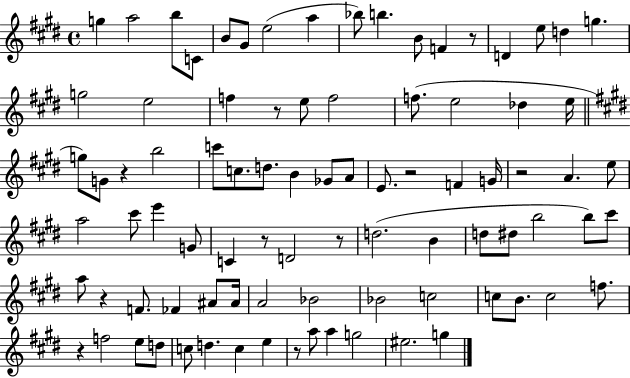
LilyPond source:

{
  \clef treble
  \time 4/4
  \defaultTimeSignature
  \key e \major
  g''4 a''2 b''8 c'8 | b'8 gis'8 e''2( a''4 | bes''8) b''4. b'8 f'4 r8 | d'4 e''8 d''4 g''4. | \break g''2 e''2 | f''4 r8 e''8 f''2 | f''8.( e''2 des''4 e''16 | \bar "||" \break \key e \major g''8) g'8 r4 b''2 | c'''8 c''8. d''8. b'4 ges'8 a'8 | e'8. r2 f'4 g'16 | r2 a'4. e''8 | \break a''2 cis'''8 e'''4 g'8 | c'4 r8 d'2 r8 | d''2.( b'4 | d''8 dis''8 b''2 b''8) cis'''8 | \break a''8 r4 f'8. fes'4 ais'8 ais'16 | a'2 bes'2 | bes'2 c''2 | c''8 b'8. c''2 f''8. | \break r4 f''2 e''8 d''8 | c''8 d''4. c''4 e''4 | r8 a''8 a''4 g''2 | eis''2. g''4 | \break \bar "|."
}